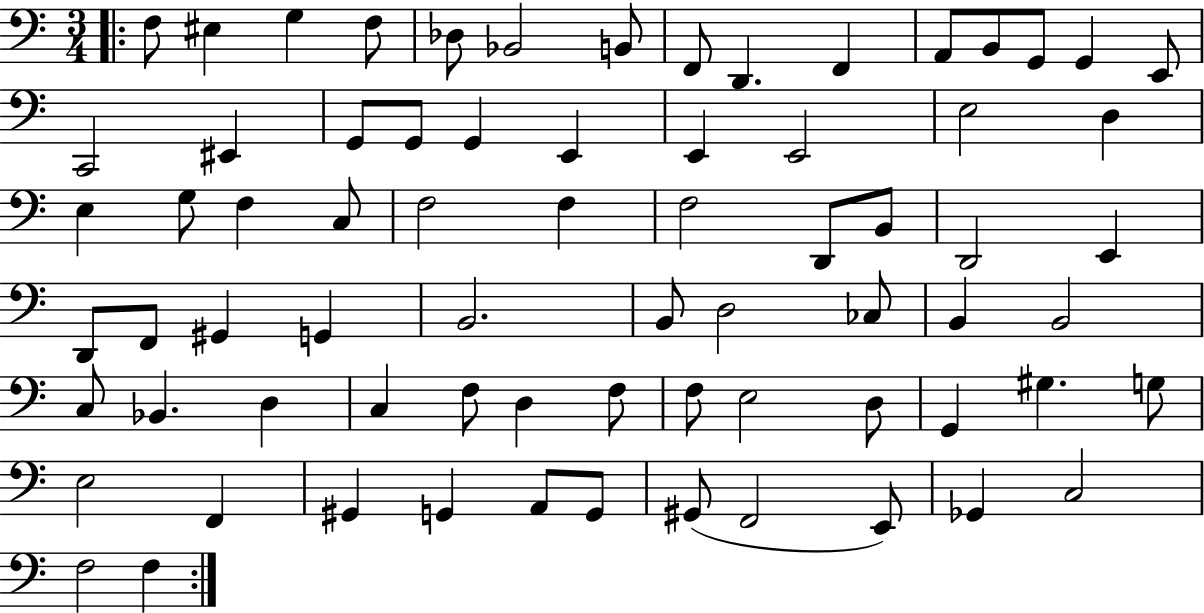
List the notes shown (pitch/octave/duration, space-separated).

F3/e E#3/q G3/q F3/e Db3/e Bb2/h B2/e F2/e D2/q. F2/q A2/e B2/e G2/e G2/q E2/e C2/h E#2/q G2/e G2/e G2/q E2/q E2/q E2/h E3/h D3/q E3/q G3/e F3/q C3/e F3/h F3/q F3/h D2/e B2/e D2/h E2/q D2/e F2/e G#2/q G2/q B2/h. B2/e D3/h Cb3/e B2/q B2/h C3/e Bb2/q. D3/q C3/q F3/e D3/q F3/e F3/e E3/h D3/e G2/q G#3/q. G3/e E3/h F2/q G#2/q G2/q A2/e G2/e G#2/e F2/h E2/e Gb2/q C3/h F3/h F3/q